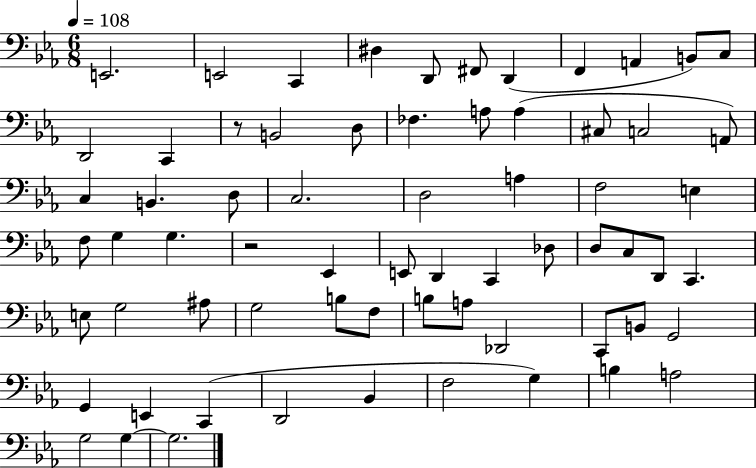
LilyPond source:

{
  \clef bass
  \numericTimeSignature
  \time 6/8
  \key ees \major
  \tempo 4 = 108
  e,2. | e,2 c,4 | dis4 d,8 fis,8 d,4( | f,4 a,4 b,8) c8 | \break d,2 c,4 | r8 b,2 d8 | fes4. a8 a4( | cis8 c2 a,8) | \break c4 b,4. d8 | c2. | d2 a4 | f2 e4 | \break f8 g4 g4. | r2 ees,4 | e,8 d,4 c,4 des8 | d8 c8 d,8 c,4. | \break e8 g2 ais8 | g2 b8 f8 | b8 a8 des,2 | c,8 b,8 g,2 | \break g,4 e,4 c,4( | d,2 bes,4 | f2 g4) | b4 a2 | \break g2 g4~ | g2. | \bar "|."
}